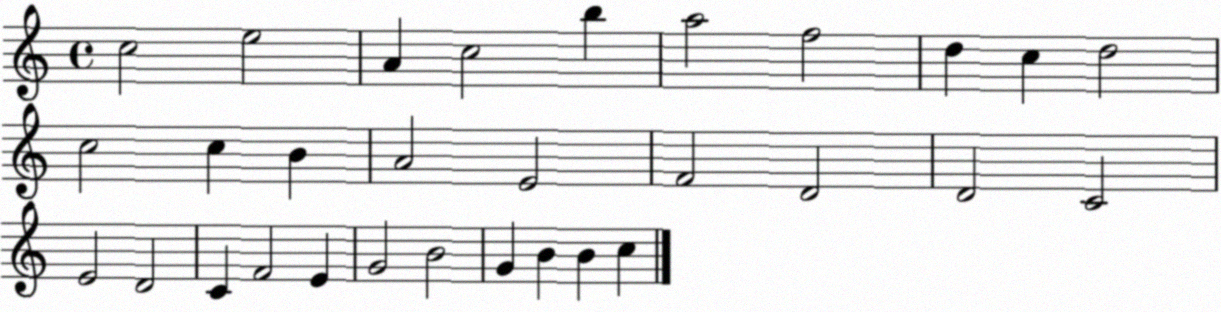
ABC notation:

X:1
T:
M:C
L:1/8
K:C
c4 e4 | A2 c4 b2 | a4 f4 | d2 c2 d4 |
c4 c2 B2 | A4 E4 | F4 D4 | D4 C4 |
E4 D4 | C2 F4 E2 | G4 B4 | G2 B2 B2 c2 |]